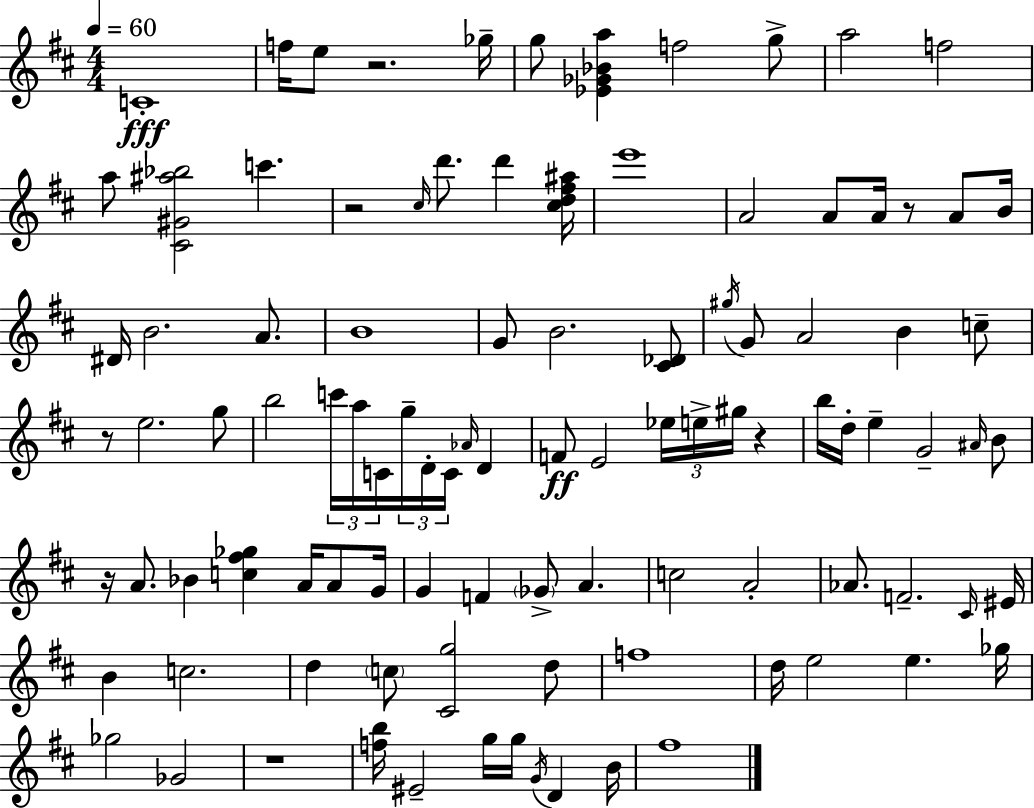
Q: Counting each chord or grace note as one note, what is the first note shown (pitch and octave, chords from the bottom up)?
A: C4